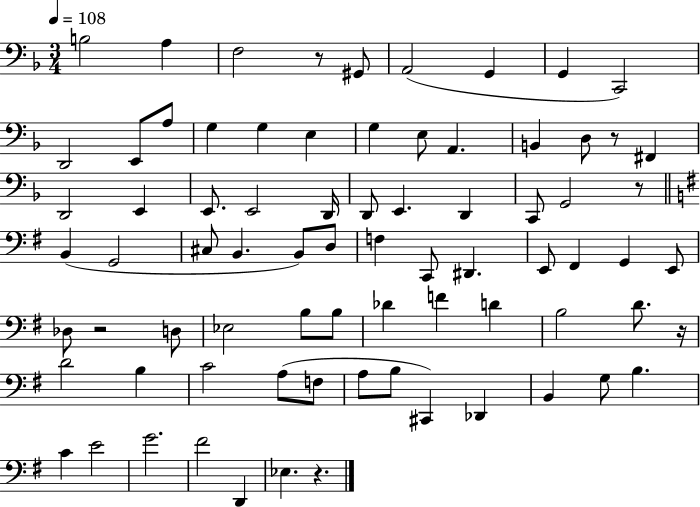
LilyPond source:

{
  \clef bass
  \numericTimeSignature
  \time 3/4
  \key f \major
  \tempo 4 = 108
  b2 a4 | f2 r8 gis,8 | a,2( g,4 | g,4 c,2) | \break d,2 e,8 a8 | g4 g4 e4 | g4 e8 a,4. | b,4 d8 r8 fis,4 | \break d,2 e,4 | e,8. e,2 d,16 | d,8 e,4. d,4 | c,8 g,2 r8 | \break \bar "||" \break \key g \major b,4( g,2 | cis8 b,4. b,8) d8 | f4 c,8 dis,4. | e,8 fis,4 g,4 e,8 | \break des8 r2 d8 | ees2 b8 b8 | des'4 f'4 d'4 | b2 d'8. r16 | \break d'2 b4 | c'2 a8( f8 | a8 b8 cis,4) des,4 | b,4 g8 b4. | \break c'4 e'2 | g'2. | fis'2 d,4 | ees4. r4. | \break \bar "|."
}